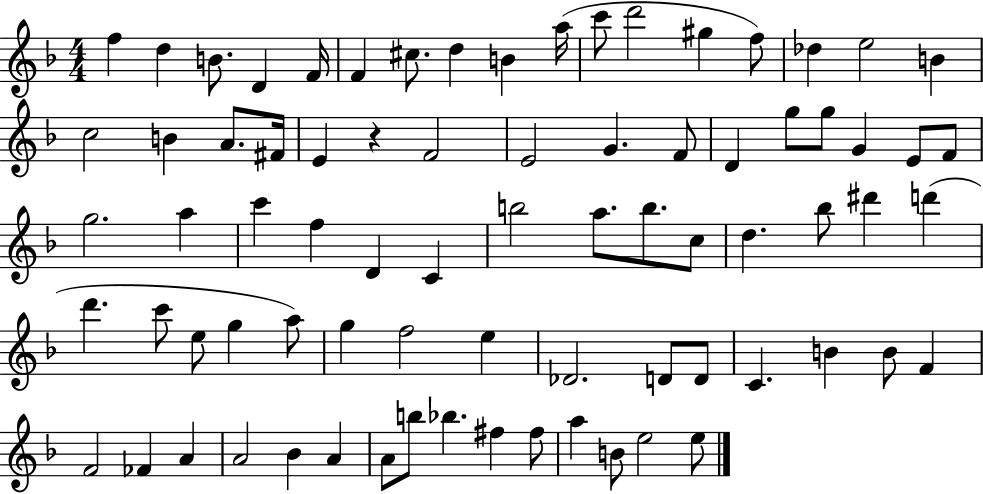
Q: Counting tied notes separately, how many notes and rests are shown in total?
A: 77